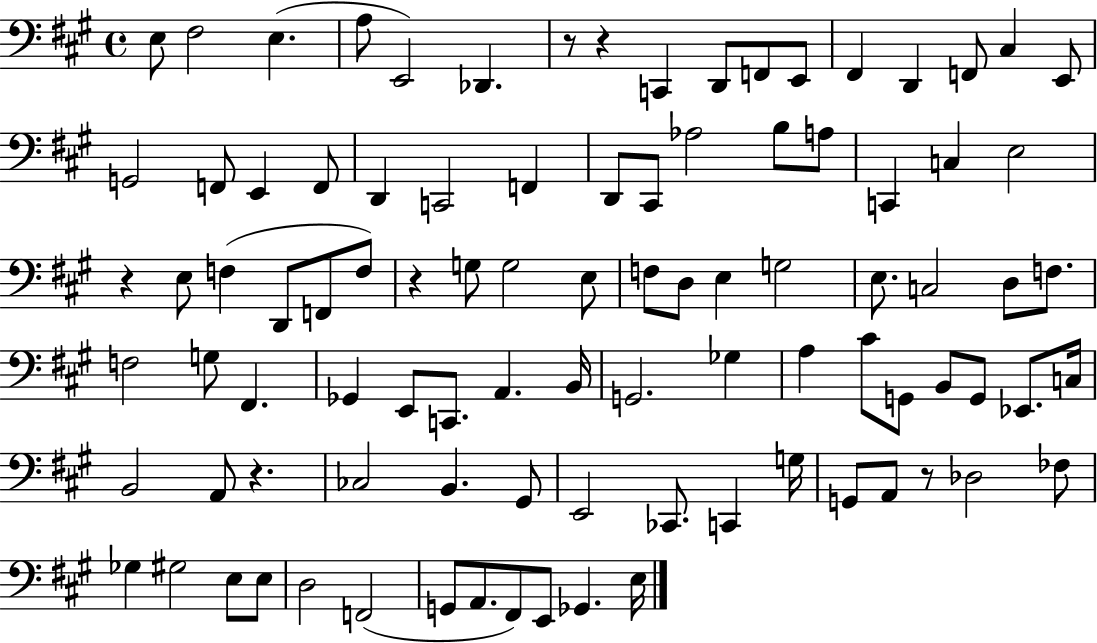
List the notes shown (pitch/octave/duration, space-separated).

E3/e F#3/h E3/q. A3/e E2/h Db2/q. R/e R/q C2/q D2/e F2/e E2/e F#2/q D2/q F2/e C#3/q E2/e G2/h F2/e E2/q F2/e D2/q C2/h F2/q D2/e C#2/e Ab3/h B3/e A3/e C2/q C3/q E3/h R/q E3/e F3/q D2/e F2/e F3/e R/q G3/e G3/h E3/e F3/e D3/e E3/q G3/h E3/e. C3/h D3/e F3/e. F3/h G3/e F#2/q. Gb2/q E2/e C2/e. A2/q. B2/s G2/h. Gb3/q A3/q C#4/e G2/e B2/e G2/e Eb2/e. C3/s B2/h A2/e R/q. Cb3/h B2/q. G#2/e E2/h Cb2/e. C2/q G3/s G2/e A2/e R/e Db3/h Fb3/e Gb3/q G#3/h E3/e E3/e D3/h F2/h G2/e A2/e. F#2/e E2/e Gb2/q. E3/s